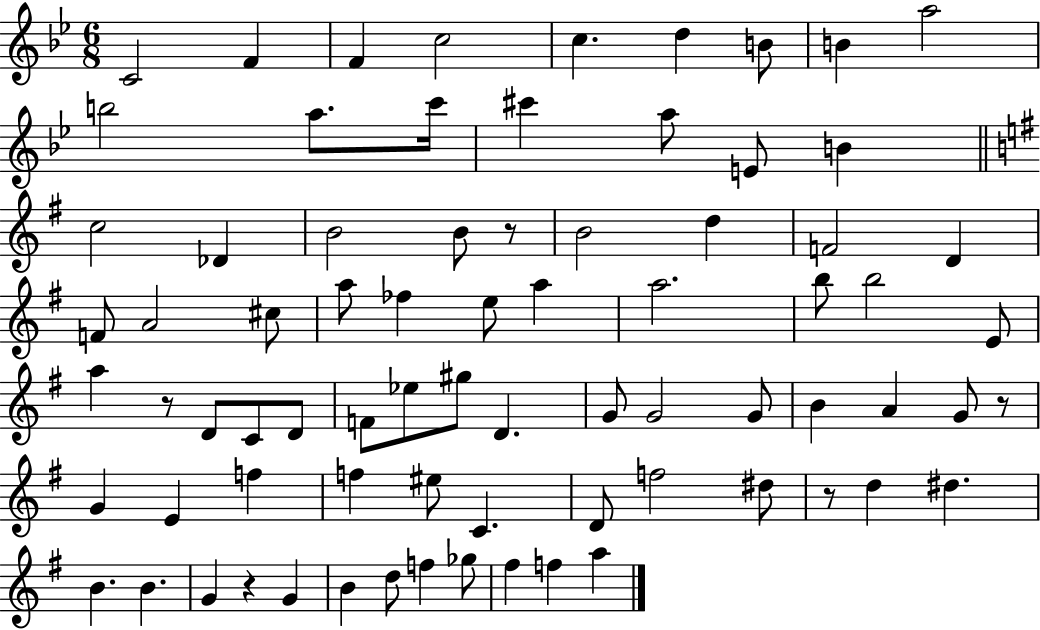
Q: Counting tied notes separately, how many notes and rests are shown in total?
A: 76